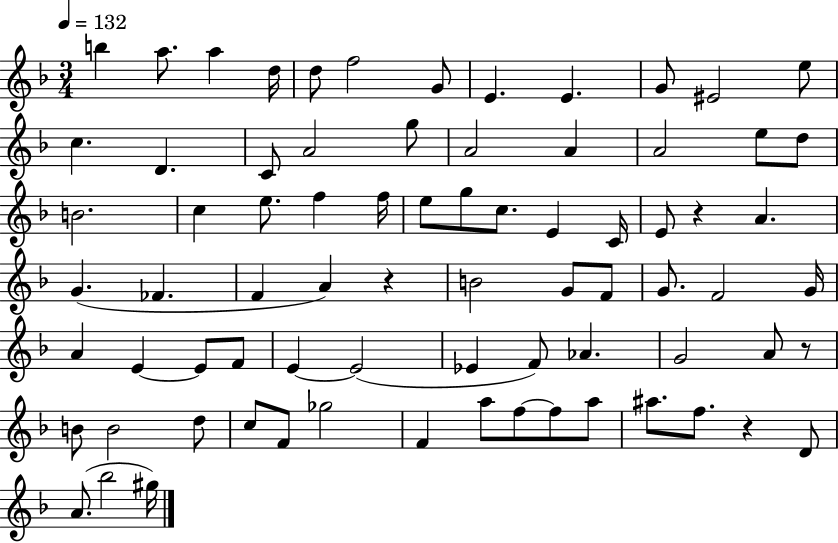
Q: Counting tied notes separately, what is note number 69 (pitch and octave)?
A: D4